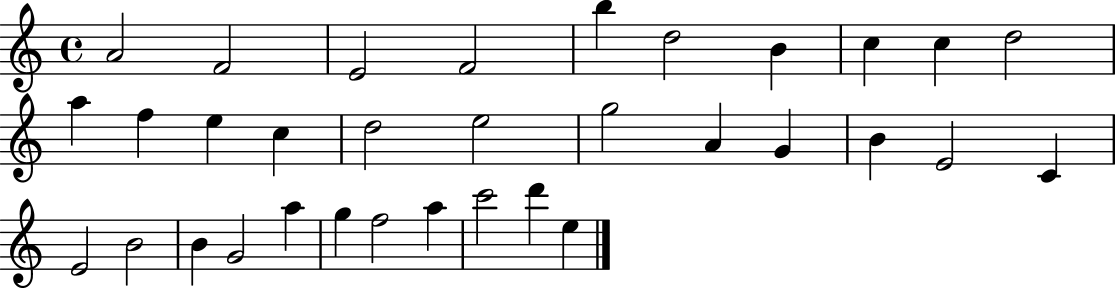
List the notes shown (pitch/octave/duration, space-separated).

A4/h F4/h E4/h F4/h B5/q D5/h B4/q C5/q C5/q D5/h A5/q F5/q E5/q C5/q D5/h E5/h G5/h A4/q G4/q B4/q E4/h C4/q E4/h B4/h B4/q G4/h A5/q G5/q F5/h A5/q C6/h D6/q E5/q